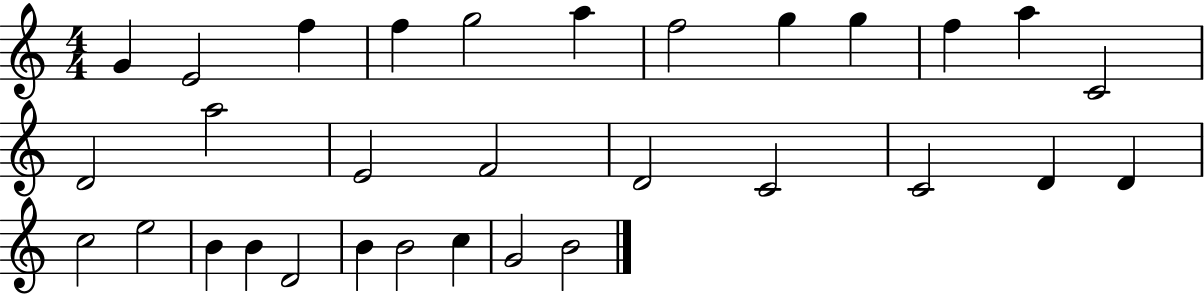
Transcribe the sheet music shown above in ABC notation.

X:1
T:
M:4/4
L:1/8
K:C
G2 E4 f2 | f2 g4 a2 | f4 g2 g2 | f2 a2 C4 |
D4 a4 | E4 F4 | D4 C4 | C4 D2 D2 |
c4 e4 | B2 B2 D4 | B2 B4 c2 | G4 B4 |]